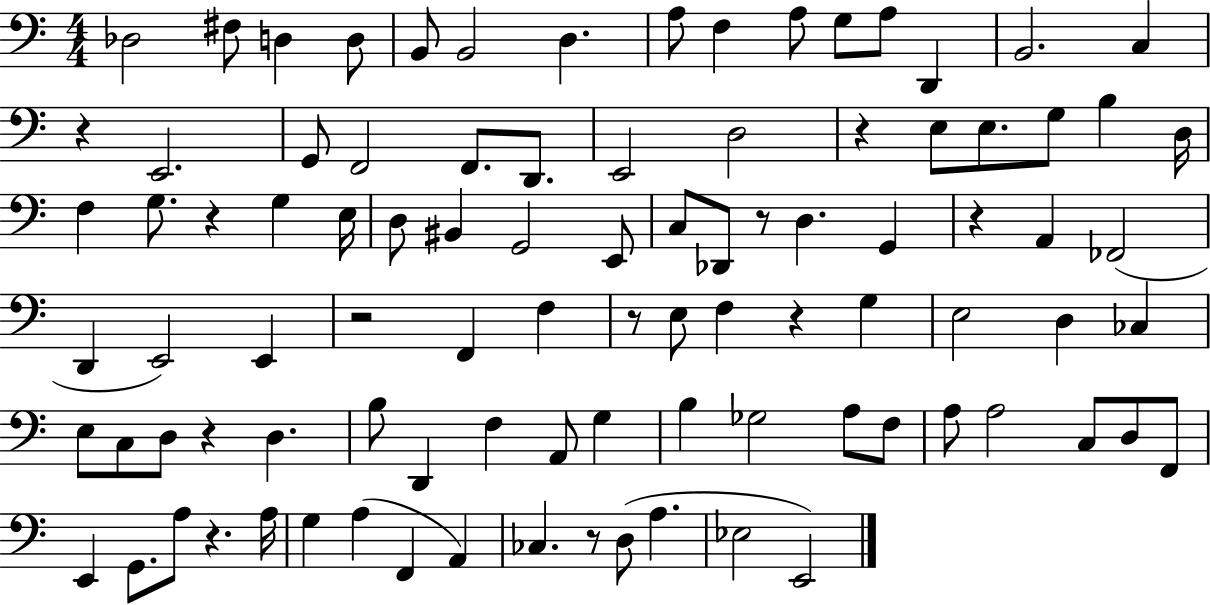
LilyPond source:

{
  \clef bass
  \numericTimeSignature
  \time 4/4
  \key c \major
  des2 fis8 d4 d8 | b,8 b,2 d4. | a8 f4 a8 g8 a8 d,4 | b,2. c4 | \break r4 e,2. | g,8 f,2 f,8. d,8. | e,2 d2 | r4 e8 e8. g8 b4 d16 | \break f4 g8. r4 g4 e16 | d8 bis,4 g,2 e,8 | c8 des,8 r8 d4. g,4 | r4 a,4 fes,2( | \break d,4 e,2) e,4 | r2 f,4 f4 | r8 e8 f4 r4 g4 | e2 d4 ces4 | \break e8 c8 d8 r4 d4. | b8 d,4 f4 a,8 g4 | b4 ges2 a8 f8 | a8 a2 c8 d8 f,8 | \break e,4 g,8. a8 r4. a16 | g4 a4( f,4 a,4) | ces4. r8 d8( a4. | ees2 e,2) | \break \bar "|."
}